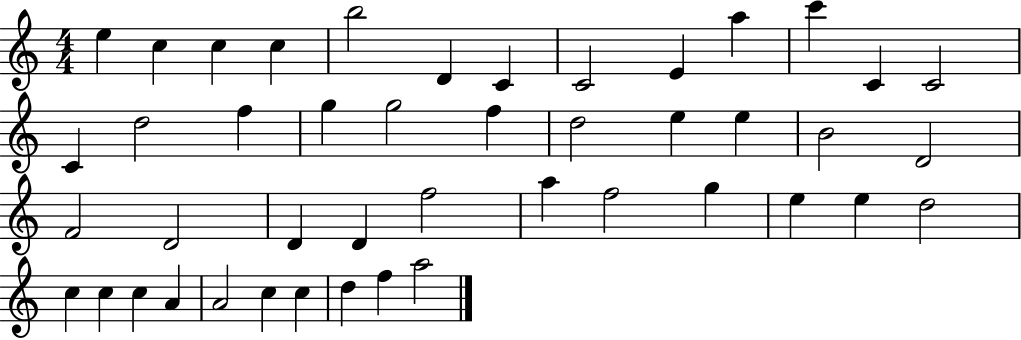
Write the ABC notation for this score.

X:1
T:
M:4/4
L:1/8
K:C
e2 c2 c2 c2 | b4 D2 C2 | C4 E2 a2 | c'2 C2 C4 |
C2 d4 f2 | g2 g4 f2 | d4 e2 e2 | B4 D4 |
F4 D4 | D2 D2 f4 | a2 f4 g2 | e2 e2 d4 |
c2 c2 c2 A2 | A4 c2 c2 | d2 f2 a4 |]